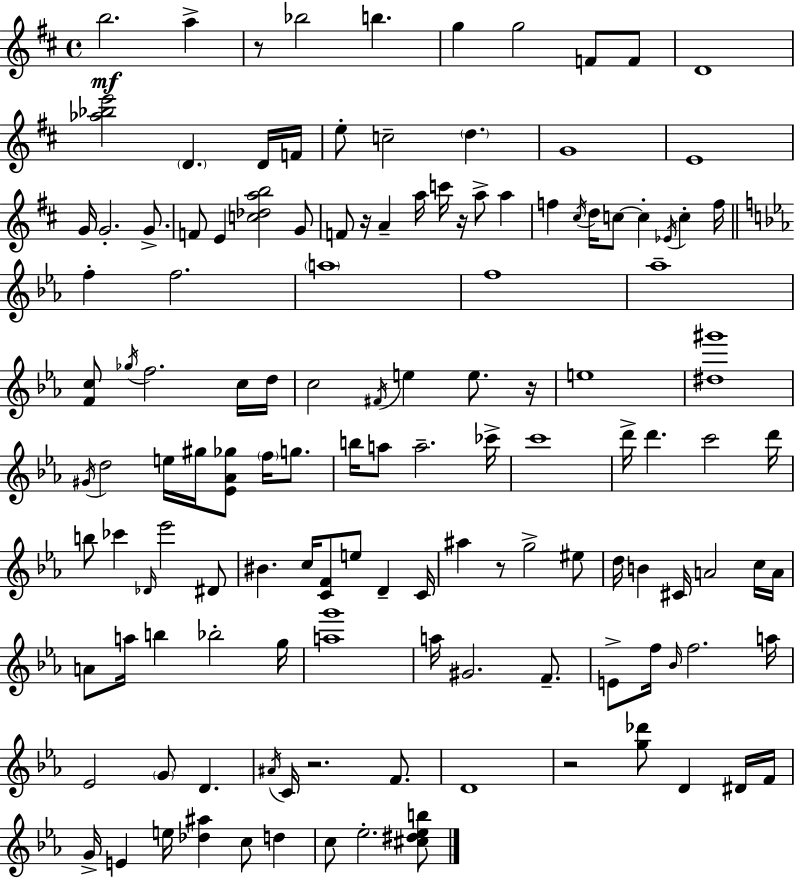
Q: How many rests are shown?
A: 7